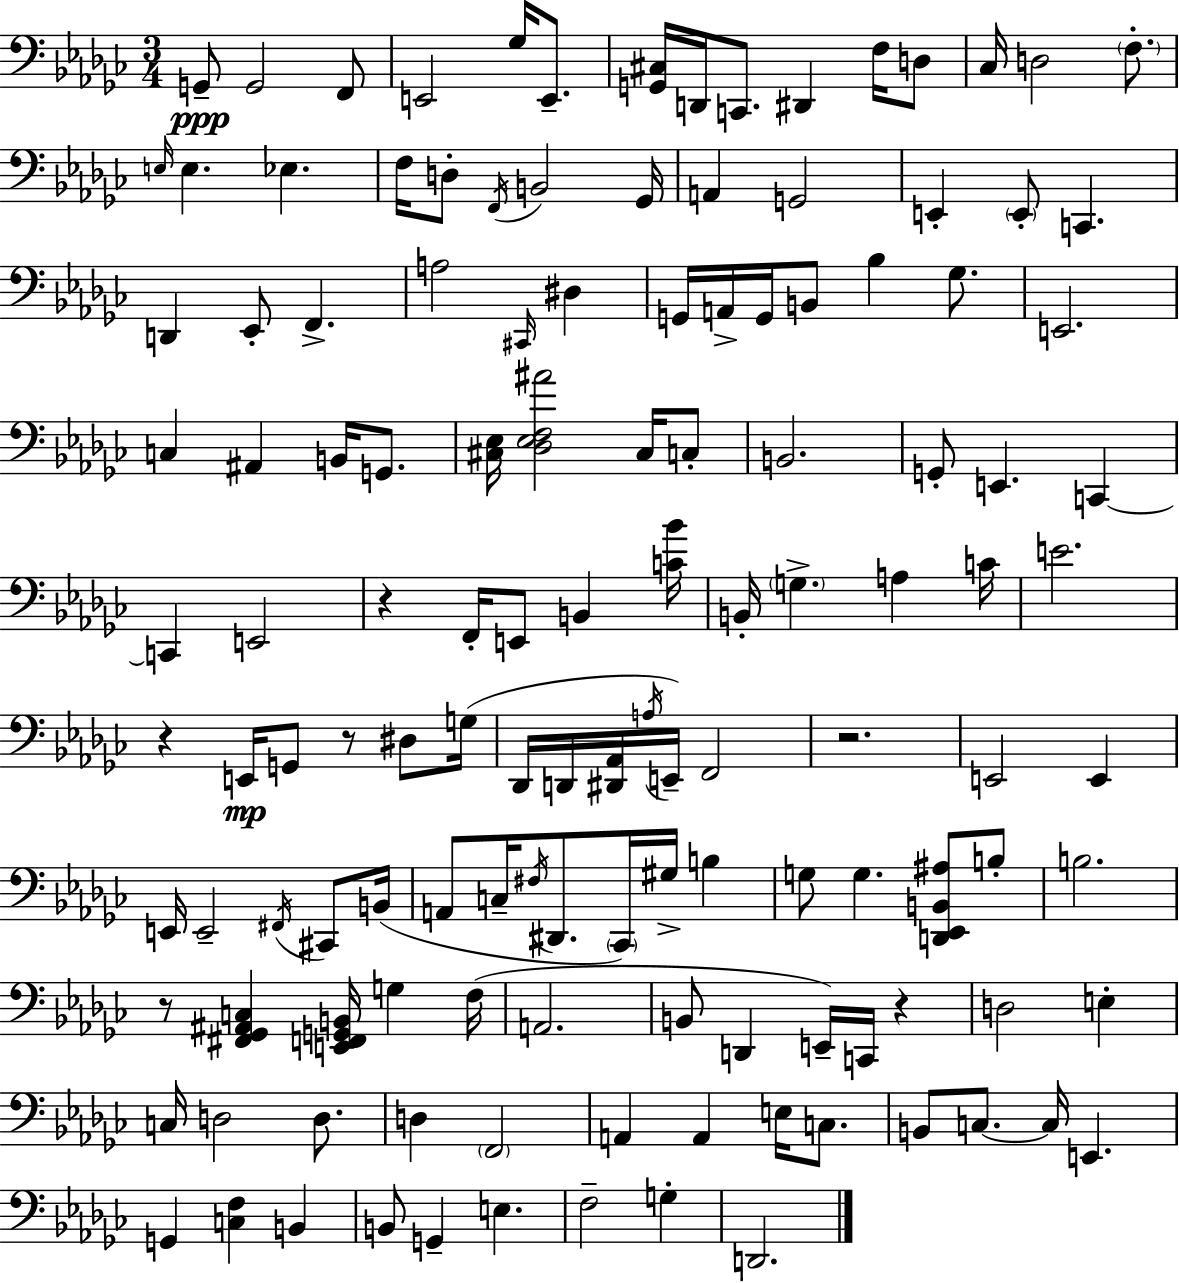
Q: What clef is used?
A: bass